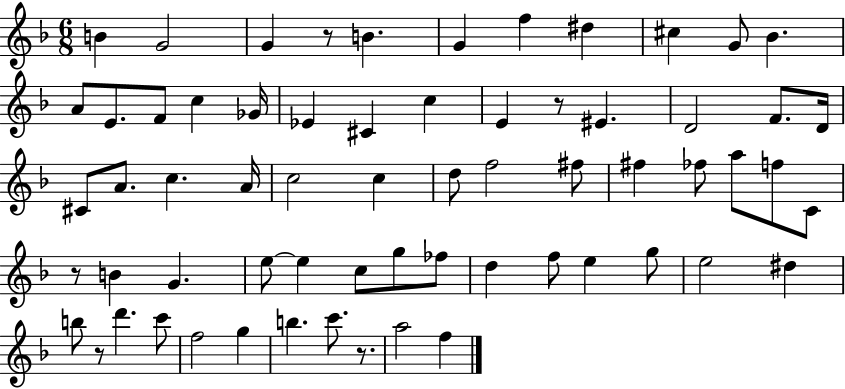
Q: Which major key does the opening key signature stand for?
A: F major